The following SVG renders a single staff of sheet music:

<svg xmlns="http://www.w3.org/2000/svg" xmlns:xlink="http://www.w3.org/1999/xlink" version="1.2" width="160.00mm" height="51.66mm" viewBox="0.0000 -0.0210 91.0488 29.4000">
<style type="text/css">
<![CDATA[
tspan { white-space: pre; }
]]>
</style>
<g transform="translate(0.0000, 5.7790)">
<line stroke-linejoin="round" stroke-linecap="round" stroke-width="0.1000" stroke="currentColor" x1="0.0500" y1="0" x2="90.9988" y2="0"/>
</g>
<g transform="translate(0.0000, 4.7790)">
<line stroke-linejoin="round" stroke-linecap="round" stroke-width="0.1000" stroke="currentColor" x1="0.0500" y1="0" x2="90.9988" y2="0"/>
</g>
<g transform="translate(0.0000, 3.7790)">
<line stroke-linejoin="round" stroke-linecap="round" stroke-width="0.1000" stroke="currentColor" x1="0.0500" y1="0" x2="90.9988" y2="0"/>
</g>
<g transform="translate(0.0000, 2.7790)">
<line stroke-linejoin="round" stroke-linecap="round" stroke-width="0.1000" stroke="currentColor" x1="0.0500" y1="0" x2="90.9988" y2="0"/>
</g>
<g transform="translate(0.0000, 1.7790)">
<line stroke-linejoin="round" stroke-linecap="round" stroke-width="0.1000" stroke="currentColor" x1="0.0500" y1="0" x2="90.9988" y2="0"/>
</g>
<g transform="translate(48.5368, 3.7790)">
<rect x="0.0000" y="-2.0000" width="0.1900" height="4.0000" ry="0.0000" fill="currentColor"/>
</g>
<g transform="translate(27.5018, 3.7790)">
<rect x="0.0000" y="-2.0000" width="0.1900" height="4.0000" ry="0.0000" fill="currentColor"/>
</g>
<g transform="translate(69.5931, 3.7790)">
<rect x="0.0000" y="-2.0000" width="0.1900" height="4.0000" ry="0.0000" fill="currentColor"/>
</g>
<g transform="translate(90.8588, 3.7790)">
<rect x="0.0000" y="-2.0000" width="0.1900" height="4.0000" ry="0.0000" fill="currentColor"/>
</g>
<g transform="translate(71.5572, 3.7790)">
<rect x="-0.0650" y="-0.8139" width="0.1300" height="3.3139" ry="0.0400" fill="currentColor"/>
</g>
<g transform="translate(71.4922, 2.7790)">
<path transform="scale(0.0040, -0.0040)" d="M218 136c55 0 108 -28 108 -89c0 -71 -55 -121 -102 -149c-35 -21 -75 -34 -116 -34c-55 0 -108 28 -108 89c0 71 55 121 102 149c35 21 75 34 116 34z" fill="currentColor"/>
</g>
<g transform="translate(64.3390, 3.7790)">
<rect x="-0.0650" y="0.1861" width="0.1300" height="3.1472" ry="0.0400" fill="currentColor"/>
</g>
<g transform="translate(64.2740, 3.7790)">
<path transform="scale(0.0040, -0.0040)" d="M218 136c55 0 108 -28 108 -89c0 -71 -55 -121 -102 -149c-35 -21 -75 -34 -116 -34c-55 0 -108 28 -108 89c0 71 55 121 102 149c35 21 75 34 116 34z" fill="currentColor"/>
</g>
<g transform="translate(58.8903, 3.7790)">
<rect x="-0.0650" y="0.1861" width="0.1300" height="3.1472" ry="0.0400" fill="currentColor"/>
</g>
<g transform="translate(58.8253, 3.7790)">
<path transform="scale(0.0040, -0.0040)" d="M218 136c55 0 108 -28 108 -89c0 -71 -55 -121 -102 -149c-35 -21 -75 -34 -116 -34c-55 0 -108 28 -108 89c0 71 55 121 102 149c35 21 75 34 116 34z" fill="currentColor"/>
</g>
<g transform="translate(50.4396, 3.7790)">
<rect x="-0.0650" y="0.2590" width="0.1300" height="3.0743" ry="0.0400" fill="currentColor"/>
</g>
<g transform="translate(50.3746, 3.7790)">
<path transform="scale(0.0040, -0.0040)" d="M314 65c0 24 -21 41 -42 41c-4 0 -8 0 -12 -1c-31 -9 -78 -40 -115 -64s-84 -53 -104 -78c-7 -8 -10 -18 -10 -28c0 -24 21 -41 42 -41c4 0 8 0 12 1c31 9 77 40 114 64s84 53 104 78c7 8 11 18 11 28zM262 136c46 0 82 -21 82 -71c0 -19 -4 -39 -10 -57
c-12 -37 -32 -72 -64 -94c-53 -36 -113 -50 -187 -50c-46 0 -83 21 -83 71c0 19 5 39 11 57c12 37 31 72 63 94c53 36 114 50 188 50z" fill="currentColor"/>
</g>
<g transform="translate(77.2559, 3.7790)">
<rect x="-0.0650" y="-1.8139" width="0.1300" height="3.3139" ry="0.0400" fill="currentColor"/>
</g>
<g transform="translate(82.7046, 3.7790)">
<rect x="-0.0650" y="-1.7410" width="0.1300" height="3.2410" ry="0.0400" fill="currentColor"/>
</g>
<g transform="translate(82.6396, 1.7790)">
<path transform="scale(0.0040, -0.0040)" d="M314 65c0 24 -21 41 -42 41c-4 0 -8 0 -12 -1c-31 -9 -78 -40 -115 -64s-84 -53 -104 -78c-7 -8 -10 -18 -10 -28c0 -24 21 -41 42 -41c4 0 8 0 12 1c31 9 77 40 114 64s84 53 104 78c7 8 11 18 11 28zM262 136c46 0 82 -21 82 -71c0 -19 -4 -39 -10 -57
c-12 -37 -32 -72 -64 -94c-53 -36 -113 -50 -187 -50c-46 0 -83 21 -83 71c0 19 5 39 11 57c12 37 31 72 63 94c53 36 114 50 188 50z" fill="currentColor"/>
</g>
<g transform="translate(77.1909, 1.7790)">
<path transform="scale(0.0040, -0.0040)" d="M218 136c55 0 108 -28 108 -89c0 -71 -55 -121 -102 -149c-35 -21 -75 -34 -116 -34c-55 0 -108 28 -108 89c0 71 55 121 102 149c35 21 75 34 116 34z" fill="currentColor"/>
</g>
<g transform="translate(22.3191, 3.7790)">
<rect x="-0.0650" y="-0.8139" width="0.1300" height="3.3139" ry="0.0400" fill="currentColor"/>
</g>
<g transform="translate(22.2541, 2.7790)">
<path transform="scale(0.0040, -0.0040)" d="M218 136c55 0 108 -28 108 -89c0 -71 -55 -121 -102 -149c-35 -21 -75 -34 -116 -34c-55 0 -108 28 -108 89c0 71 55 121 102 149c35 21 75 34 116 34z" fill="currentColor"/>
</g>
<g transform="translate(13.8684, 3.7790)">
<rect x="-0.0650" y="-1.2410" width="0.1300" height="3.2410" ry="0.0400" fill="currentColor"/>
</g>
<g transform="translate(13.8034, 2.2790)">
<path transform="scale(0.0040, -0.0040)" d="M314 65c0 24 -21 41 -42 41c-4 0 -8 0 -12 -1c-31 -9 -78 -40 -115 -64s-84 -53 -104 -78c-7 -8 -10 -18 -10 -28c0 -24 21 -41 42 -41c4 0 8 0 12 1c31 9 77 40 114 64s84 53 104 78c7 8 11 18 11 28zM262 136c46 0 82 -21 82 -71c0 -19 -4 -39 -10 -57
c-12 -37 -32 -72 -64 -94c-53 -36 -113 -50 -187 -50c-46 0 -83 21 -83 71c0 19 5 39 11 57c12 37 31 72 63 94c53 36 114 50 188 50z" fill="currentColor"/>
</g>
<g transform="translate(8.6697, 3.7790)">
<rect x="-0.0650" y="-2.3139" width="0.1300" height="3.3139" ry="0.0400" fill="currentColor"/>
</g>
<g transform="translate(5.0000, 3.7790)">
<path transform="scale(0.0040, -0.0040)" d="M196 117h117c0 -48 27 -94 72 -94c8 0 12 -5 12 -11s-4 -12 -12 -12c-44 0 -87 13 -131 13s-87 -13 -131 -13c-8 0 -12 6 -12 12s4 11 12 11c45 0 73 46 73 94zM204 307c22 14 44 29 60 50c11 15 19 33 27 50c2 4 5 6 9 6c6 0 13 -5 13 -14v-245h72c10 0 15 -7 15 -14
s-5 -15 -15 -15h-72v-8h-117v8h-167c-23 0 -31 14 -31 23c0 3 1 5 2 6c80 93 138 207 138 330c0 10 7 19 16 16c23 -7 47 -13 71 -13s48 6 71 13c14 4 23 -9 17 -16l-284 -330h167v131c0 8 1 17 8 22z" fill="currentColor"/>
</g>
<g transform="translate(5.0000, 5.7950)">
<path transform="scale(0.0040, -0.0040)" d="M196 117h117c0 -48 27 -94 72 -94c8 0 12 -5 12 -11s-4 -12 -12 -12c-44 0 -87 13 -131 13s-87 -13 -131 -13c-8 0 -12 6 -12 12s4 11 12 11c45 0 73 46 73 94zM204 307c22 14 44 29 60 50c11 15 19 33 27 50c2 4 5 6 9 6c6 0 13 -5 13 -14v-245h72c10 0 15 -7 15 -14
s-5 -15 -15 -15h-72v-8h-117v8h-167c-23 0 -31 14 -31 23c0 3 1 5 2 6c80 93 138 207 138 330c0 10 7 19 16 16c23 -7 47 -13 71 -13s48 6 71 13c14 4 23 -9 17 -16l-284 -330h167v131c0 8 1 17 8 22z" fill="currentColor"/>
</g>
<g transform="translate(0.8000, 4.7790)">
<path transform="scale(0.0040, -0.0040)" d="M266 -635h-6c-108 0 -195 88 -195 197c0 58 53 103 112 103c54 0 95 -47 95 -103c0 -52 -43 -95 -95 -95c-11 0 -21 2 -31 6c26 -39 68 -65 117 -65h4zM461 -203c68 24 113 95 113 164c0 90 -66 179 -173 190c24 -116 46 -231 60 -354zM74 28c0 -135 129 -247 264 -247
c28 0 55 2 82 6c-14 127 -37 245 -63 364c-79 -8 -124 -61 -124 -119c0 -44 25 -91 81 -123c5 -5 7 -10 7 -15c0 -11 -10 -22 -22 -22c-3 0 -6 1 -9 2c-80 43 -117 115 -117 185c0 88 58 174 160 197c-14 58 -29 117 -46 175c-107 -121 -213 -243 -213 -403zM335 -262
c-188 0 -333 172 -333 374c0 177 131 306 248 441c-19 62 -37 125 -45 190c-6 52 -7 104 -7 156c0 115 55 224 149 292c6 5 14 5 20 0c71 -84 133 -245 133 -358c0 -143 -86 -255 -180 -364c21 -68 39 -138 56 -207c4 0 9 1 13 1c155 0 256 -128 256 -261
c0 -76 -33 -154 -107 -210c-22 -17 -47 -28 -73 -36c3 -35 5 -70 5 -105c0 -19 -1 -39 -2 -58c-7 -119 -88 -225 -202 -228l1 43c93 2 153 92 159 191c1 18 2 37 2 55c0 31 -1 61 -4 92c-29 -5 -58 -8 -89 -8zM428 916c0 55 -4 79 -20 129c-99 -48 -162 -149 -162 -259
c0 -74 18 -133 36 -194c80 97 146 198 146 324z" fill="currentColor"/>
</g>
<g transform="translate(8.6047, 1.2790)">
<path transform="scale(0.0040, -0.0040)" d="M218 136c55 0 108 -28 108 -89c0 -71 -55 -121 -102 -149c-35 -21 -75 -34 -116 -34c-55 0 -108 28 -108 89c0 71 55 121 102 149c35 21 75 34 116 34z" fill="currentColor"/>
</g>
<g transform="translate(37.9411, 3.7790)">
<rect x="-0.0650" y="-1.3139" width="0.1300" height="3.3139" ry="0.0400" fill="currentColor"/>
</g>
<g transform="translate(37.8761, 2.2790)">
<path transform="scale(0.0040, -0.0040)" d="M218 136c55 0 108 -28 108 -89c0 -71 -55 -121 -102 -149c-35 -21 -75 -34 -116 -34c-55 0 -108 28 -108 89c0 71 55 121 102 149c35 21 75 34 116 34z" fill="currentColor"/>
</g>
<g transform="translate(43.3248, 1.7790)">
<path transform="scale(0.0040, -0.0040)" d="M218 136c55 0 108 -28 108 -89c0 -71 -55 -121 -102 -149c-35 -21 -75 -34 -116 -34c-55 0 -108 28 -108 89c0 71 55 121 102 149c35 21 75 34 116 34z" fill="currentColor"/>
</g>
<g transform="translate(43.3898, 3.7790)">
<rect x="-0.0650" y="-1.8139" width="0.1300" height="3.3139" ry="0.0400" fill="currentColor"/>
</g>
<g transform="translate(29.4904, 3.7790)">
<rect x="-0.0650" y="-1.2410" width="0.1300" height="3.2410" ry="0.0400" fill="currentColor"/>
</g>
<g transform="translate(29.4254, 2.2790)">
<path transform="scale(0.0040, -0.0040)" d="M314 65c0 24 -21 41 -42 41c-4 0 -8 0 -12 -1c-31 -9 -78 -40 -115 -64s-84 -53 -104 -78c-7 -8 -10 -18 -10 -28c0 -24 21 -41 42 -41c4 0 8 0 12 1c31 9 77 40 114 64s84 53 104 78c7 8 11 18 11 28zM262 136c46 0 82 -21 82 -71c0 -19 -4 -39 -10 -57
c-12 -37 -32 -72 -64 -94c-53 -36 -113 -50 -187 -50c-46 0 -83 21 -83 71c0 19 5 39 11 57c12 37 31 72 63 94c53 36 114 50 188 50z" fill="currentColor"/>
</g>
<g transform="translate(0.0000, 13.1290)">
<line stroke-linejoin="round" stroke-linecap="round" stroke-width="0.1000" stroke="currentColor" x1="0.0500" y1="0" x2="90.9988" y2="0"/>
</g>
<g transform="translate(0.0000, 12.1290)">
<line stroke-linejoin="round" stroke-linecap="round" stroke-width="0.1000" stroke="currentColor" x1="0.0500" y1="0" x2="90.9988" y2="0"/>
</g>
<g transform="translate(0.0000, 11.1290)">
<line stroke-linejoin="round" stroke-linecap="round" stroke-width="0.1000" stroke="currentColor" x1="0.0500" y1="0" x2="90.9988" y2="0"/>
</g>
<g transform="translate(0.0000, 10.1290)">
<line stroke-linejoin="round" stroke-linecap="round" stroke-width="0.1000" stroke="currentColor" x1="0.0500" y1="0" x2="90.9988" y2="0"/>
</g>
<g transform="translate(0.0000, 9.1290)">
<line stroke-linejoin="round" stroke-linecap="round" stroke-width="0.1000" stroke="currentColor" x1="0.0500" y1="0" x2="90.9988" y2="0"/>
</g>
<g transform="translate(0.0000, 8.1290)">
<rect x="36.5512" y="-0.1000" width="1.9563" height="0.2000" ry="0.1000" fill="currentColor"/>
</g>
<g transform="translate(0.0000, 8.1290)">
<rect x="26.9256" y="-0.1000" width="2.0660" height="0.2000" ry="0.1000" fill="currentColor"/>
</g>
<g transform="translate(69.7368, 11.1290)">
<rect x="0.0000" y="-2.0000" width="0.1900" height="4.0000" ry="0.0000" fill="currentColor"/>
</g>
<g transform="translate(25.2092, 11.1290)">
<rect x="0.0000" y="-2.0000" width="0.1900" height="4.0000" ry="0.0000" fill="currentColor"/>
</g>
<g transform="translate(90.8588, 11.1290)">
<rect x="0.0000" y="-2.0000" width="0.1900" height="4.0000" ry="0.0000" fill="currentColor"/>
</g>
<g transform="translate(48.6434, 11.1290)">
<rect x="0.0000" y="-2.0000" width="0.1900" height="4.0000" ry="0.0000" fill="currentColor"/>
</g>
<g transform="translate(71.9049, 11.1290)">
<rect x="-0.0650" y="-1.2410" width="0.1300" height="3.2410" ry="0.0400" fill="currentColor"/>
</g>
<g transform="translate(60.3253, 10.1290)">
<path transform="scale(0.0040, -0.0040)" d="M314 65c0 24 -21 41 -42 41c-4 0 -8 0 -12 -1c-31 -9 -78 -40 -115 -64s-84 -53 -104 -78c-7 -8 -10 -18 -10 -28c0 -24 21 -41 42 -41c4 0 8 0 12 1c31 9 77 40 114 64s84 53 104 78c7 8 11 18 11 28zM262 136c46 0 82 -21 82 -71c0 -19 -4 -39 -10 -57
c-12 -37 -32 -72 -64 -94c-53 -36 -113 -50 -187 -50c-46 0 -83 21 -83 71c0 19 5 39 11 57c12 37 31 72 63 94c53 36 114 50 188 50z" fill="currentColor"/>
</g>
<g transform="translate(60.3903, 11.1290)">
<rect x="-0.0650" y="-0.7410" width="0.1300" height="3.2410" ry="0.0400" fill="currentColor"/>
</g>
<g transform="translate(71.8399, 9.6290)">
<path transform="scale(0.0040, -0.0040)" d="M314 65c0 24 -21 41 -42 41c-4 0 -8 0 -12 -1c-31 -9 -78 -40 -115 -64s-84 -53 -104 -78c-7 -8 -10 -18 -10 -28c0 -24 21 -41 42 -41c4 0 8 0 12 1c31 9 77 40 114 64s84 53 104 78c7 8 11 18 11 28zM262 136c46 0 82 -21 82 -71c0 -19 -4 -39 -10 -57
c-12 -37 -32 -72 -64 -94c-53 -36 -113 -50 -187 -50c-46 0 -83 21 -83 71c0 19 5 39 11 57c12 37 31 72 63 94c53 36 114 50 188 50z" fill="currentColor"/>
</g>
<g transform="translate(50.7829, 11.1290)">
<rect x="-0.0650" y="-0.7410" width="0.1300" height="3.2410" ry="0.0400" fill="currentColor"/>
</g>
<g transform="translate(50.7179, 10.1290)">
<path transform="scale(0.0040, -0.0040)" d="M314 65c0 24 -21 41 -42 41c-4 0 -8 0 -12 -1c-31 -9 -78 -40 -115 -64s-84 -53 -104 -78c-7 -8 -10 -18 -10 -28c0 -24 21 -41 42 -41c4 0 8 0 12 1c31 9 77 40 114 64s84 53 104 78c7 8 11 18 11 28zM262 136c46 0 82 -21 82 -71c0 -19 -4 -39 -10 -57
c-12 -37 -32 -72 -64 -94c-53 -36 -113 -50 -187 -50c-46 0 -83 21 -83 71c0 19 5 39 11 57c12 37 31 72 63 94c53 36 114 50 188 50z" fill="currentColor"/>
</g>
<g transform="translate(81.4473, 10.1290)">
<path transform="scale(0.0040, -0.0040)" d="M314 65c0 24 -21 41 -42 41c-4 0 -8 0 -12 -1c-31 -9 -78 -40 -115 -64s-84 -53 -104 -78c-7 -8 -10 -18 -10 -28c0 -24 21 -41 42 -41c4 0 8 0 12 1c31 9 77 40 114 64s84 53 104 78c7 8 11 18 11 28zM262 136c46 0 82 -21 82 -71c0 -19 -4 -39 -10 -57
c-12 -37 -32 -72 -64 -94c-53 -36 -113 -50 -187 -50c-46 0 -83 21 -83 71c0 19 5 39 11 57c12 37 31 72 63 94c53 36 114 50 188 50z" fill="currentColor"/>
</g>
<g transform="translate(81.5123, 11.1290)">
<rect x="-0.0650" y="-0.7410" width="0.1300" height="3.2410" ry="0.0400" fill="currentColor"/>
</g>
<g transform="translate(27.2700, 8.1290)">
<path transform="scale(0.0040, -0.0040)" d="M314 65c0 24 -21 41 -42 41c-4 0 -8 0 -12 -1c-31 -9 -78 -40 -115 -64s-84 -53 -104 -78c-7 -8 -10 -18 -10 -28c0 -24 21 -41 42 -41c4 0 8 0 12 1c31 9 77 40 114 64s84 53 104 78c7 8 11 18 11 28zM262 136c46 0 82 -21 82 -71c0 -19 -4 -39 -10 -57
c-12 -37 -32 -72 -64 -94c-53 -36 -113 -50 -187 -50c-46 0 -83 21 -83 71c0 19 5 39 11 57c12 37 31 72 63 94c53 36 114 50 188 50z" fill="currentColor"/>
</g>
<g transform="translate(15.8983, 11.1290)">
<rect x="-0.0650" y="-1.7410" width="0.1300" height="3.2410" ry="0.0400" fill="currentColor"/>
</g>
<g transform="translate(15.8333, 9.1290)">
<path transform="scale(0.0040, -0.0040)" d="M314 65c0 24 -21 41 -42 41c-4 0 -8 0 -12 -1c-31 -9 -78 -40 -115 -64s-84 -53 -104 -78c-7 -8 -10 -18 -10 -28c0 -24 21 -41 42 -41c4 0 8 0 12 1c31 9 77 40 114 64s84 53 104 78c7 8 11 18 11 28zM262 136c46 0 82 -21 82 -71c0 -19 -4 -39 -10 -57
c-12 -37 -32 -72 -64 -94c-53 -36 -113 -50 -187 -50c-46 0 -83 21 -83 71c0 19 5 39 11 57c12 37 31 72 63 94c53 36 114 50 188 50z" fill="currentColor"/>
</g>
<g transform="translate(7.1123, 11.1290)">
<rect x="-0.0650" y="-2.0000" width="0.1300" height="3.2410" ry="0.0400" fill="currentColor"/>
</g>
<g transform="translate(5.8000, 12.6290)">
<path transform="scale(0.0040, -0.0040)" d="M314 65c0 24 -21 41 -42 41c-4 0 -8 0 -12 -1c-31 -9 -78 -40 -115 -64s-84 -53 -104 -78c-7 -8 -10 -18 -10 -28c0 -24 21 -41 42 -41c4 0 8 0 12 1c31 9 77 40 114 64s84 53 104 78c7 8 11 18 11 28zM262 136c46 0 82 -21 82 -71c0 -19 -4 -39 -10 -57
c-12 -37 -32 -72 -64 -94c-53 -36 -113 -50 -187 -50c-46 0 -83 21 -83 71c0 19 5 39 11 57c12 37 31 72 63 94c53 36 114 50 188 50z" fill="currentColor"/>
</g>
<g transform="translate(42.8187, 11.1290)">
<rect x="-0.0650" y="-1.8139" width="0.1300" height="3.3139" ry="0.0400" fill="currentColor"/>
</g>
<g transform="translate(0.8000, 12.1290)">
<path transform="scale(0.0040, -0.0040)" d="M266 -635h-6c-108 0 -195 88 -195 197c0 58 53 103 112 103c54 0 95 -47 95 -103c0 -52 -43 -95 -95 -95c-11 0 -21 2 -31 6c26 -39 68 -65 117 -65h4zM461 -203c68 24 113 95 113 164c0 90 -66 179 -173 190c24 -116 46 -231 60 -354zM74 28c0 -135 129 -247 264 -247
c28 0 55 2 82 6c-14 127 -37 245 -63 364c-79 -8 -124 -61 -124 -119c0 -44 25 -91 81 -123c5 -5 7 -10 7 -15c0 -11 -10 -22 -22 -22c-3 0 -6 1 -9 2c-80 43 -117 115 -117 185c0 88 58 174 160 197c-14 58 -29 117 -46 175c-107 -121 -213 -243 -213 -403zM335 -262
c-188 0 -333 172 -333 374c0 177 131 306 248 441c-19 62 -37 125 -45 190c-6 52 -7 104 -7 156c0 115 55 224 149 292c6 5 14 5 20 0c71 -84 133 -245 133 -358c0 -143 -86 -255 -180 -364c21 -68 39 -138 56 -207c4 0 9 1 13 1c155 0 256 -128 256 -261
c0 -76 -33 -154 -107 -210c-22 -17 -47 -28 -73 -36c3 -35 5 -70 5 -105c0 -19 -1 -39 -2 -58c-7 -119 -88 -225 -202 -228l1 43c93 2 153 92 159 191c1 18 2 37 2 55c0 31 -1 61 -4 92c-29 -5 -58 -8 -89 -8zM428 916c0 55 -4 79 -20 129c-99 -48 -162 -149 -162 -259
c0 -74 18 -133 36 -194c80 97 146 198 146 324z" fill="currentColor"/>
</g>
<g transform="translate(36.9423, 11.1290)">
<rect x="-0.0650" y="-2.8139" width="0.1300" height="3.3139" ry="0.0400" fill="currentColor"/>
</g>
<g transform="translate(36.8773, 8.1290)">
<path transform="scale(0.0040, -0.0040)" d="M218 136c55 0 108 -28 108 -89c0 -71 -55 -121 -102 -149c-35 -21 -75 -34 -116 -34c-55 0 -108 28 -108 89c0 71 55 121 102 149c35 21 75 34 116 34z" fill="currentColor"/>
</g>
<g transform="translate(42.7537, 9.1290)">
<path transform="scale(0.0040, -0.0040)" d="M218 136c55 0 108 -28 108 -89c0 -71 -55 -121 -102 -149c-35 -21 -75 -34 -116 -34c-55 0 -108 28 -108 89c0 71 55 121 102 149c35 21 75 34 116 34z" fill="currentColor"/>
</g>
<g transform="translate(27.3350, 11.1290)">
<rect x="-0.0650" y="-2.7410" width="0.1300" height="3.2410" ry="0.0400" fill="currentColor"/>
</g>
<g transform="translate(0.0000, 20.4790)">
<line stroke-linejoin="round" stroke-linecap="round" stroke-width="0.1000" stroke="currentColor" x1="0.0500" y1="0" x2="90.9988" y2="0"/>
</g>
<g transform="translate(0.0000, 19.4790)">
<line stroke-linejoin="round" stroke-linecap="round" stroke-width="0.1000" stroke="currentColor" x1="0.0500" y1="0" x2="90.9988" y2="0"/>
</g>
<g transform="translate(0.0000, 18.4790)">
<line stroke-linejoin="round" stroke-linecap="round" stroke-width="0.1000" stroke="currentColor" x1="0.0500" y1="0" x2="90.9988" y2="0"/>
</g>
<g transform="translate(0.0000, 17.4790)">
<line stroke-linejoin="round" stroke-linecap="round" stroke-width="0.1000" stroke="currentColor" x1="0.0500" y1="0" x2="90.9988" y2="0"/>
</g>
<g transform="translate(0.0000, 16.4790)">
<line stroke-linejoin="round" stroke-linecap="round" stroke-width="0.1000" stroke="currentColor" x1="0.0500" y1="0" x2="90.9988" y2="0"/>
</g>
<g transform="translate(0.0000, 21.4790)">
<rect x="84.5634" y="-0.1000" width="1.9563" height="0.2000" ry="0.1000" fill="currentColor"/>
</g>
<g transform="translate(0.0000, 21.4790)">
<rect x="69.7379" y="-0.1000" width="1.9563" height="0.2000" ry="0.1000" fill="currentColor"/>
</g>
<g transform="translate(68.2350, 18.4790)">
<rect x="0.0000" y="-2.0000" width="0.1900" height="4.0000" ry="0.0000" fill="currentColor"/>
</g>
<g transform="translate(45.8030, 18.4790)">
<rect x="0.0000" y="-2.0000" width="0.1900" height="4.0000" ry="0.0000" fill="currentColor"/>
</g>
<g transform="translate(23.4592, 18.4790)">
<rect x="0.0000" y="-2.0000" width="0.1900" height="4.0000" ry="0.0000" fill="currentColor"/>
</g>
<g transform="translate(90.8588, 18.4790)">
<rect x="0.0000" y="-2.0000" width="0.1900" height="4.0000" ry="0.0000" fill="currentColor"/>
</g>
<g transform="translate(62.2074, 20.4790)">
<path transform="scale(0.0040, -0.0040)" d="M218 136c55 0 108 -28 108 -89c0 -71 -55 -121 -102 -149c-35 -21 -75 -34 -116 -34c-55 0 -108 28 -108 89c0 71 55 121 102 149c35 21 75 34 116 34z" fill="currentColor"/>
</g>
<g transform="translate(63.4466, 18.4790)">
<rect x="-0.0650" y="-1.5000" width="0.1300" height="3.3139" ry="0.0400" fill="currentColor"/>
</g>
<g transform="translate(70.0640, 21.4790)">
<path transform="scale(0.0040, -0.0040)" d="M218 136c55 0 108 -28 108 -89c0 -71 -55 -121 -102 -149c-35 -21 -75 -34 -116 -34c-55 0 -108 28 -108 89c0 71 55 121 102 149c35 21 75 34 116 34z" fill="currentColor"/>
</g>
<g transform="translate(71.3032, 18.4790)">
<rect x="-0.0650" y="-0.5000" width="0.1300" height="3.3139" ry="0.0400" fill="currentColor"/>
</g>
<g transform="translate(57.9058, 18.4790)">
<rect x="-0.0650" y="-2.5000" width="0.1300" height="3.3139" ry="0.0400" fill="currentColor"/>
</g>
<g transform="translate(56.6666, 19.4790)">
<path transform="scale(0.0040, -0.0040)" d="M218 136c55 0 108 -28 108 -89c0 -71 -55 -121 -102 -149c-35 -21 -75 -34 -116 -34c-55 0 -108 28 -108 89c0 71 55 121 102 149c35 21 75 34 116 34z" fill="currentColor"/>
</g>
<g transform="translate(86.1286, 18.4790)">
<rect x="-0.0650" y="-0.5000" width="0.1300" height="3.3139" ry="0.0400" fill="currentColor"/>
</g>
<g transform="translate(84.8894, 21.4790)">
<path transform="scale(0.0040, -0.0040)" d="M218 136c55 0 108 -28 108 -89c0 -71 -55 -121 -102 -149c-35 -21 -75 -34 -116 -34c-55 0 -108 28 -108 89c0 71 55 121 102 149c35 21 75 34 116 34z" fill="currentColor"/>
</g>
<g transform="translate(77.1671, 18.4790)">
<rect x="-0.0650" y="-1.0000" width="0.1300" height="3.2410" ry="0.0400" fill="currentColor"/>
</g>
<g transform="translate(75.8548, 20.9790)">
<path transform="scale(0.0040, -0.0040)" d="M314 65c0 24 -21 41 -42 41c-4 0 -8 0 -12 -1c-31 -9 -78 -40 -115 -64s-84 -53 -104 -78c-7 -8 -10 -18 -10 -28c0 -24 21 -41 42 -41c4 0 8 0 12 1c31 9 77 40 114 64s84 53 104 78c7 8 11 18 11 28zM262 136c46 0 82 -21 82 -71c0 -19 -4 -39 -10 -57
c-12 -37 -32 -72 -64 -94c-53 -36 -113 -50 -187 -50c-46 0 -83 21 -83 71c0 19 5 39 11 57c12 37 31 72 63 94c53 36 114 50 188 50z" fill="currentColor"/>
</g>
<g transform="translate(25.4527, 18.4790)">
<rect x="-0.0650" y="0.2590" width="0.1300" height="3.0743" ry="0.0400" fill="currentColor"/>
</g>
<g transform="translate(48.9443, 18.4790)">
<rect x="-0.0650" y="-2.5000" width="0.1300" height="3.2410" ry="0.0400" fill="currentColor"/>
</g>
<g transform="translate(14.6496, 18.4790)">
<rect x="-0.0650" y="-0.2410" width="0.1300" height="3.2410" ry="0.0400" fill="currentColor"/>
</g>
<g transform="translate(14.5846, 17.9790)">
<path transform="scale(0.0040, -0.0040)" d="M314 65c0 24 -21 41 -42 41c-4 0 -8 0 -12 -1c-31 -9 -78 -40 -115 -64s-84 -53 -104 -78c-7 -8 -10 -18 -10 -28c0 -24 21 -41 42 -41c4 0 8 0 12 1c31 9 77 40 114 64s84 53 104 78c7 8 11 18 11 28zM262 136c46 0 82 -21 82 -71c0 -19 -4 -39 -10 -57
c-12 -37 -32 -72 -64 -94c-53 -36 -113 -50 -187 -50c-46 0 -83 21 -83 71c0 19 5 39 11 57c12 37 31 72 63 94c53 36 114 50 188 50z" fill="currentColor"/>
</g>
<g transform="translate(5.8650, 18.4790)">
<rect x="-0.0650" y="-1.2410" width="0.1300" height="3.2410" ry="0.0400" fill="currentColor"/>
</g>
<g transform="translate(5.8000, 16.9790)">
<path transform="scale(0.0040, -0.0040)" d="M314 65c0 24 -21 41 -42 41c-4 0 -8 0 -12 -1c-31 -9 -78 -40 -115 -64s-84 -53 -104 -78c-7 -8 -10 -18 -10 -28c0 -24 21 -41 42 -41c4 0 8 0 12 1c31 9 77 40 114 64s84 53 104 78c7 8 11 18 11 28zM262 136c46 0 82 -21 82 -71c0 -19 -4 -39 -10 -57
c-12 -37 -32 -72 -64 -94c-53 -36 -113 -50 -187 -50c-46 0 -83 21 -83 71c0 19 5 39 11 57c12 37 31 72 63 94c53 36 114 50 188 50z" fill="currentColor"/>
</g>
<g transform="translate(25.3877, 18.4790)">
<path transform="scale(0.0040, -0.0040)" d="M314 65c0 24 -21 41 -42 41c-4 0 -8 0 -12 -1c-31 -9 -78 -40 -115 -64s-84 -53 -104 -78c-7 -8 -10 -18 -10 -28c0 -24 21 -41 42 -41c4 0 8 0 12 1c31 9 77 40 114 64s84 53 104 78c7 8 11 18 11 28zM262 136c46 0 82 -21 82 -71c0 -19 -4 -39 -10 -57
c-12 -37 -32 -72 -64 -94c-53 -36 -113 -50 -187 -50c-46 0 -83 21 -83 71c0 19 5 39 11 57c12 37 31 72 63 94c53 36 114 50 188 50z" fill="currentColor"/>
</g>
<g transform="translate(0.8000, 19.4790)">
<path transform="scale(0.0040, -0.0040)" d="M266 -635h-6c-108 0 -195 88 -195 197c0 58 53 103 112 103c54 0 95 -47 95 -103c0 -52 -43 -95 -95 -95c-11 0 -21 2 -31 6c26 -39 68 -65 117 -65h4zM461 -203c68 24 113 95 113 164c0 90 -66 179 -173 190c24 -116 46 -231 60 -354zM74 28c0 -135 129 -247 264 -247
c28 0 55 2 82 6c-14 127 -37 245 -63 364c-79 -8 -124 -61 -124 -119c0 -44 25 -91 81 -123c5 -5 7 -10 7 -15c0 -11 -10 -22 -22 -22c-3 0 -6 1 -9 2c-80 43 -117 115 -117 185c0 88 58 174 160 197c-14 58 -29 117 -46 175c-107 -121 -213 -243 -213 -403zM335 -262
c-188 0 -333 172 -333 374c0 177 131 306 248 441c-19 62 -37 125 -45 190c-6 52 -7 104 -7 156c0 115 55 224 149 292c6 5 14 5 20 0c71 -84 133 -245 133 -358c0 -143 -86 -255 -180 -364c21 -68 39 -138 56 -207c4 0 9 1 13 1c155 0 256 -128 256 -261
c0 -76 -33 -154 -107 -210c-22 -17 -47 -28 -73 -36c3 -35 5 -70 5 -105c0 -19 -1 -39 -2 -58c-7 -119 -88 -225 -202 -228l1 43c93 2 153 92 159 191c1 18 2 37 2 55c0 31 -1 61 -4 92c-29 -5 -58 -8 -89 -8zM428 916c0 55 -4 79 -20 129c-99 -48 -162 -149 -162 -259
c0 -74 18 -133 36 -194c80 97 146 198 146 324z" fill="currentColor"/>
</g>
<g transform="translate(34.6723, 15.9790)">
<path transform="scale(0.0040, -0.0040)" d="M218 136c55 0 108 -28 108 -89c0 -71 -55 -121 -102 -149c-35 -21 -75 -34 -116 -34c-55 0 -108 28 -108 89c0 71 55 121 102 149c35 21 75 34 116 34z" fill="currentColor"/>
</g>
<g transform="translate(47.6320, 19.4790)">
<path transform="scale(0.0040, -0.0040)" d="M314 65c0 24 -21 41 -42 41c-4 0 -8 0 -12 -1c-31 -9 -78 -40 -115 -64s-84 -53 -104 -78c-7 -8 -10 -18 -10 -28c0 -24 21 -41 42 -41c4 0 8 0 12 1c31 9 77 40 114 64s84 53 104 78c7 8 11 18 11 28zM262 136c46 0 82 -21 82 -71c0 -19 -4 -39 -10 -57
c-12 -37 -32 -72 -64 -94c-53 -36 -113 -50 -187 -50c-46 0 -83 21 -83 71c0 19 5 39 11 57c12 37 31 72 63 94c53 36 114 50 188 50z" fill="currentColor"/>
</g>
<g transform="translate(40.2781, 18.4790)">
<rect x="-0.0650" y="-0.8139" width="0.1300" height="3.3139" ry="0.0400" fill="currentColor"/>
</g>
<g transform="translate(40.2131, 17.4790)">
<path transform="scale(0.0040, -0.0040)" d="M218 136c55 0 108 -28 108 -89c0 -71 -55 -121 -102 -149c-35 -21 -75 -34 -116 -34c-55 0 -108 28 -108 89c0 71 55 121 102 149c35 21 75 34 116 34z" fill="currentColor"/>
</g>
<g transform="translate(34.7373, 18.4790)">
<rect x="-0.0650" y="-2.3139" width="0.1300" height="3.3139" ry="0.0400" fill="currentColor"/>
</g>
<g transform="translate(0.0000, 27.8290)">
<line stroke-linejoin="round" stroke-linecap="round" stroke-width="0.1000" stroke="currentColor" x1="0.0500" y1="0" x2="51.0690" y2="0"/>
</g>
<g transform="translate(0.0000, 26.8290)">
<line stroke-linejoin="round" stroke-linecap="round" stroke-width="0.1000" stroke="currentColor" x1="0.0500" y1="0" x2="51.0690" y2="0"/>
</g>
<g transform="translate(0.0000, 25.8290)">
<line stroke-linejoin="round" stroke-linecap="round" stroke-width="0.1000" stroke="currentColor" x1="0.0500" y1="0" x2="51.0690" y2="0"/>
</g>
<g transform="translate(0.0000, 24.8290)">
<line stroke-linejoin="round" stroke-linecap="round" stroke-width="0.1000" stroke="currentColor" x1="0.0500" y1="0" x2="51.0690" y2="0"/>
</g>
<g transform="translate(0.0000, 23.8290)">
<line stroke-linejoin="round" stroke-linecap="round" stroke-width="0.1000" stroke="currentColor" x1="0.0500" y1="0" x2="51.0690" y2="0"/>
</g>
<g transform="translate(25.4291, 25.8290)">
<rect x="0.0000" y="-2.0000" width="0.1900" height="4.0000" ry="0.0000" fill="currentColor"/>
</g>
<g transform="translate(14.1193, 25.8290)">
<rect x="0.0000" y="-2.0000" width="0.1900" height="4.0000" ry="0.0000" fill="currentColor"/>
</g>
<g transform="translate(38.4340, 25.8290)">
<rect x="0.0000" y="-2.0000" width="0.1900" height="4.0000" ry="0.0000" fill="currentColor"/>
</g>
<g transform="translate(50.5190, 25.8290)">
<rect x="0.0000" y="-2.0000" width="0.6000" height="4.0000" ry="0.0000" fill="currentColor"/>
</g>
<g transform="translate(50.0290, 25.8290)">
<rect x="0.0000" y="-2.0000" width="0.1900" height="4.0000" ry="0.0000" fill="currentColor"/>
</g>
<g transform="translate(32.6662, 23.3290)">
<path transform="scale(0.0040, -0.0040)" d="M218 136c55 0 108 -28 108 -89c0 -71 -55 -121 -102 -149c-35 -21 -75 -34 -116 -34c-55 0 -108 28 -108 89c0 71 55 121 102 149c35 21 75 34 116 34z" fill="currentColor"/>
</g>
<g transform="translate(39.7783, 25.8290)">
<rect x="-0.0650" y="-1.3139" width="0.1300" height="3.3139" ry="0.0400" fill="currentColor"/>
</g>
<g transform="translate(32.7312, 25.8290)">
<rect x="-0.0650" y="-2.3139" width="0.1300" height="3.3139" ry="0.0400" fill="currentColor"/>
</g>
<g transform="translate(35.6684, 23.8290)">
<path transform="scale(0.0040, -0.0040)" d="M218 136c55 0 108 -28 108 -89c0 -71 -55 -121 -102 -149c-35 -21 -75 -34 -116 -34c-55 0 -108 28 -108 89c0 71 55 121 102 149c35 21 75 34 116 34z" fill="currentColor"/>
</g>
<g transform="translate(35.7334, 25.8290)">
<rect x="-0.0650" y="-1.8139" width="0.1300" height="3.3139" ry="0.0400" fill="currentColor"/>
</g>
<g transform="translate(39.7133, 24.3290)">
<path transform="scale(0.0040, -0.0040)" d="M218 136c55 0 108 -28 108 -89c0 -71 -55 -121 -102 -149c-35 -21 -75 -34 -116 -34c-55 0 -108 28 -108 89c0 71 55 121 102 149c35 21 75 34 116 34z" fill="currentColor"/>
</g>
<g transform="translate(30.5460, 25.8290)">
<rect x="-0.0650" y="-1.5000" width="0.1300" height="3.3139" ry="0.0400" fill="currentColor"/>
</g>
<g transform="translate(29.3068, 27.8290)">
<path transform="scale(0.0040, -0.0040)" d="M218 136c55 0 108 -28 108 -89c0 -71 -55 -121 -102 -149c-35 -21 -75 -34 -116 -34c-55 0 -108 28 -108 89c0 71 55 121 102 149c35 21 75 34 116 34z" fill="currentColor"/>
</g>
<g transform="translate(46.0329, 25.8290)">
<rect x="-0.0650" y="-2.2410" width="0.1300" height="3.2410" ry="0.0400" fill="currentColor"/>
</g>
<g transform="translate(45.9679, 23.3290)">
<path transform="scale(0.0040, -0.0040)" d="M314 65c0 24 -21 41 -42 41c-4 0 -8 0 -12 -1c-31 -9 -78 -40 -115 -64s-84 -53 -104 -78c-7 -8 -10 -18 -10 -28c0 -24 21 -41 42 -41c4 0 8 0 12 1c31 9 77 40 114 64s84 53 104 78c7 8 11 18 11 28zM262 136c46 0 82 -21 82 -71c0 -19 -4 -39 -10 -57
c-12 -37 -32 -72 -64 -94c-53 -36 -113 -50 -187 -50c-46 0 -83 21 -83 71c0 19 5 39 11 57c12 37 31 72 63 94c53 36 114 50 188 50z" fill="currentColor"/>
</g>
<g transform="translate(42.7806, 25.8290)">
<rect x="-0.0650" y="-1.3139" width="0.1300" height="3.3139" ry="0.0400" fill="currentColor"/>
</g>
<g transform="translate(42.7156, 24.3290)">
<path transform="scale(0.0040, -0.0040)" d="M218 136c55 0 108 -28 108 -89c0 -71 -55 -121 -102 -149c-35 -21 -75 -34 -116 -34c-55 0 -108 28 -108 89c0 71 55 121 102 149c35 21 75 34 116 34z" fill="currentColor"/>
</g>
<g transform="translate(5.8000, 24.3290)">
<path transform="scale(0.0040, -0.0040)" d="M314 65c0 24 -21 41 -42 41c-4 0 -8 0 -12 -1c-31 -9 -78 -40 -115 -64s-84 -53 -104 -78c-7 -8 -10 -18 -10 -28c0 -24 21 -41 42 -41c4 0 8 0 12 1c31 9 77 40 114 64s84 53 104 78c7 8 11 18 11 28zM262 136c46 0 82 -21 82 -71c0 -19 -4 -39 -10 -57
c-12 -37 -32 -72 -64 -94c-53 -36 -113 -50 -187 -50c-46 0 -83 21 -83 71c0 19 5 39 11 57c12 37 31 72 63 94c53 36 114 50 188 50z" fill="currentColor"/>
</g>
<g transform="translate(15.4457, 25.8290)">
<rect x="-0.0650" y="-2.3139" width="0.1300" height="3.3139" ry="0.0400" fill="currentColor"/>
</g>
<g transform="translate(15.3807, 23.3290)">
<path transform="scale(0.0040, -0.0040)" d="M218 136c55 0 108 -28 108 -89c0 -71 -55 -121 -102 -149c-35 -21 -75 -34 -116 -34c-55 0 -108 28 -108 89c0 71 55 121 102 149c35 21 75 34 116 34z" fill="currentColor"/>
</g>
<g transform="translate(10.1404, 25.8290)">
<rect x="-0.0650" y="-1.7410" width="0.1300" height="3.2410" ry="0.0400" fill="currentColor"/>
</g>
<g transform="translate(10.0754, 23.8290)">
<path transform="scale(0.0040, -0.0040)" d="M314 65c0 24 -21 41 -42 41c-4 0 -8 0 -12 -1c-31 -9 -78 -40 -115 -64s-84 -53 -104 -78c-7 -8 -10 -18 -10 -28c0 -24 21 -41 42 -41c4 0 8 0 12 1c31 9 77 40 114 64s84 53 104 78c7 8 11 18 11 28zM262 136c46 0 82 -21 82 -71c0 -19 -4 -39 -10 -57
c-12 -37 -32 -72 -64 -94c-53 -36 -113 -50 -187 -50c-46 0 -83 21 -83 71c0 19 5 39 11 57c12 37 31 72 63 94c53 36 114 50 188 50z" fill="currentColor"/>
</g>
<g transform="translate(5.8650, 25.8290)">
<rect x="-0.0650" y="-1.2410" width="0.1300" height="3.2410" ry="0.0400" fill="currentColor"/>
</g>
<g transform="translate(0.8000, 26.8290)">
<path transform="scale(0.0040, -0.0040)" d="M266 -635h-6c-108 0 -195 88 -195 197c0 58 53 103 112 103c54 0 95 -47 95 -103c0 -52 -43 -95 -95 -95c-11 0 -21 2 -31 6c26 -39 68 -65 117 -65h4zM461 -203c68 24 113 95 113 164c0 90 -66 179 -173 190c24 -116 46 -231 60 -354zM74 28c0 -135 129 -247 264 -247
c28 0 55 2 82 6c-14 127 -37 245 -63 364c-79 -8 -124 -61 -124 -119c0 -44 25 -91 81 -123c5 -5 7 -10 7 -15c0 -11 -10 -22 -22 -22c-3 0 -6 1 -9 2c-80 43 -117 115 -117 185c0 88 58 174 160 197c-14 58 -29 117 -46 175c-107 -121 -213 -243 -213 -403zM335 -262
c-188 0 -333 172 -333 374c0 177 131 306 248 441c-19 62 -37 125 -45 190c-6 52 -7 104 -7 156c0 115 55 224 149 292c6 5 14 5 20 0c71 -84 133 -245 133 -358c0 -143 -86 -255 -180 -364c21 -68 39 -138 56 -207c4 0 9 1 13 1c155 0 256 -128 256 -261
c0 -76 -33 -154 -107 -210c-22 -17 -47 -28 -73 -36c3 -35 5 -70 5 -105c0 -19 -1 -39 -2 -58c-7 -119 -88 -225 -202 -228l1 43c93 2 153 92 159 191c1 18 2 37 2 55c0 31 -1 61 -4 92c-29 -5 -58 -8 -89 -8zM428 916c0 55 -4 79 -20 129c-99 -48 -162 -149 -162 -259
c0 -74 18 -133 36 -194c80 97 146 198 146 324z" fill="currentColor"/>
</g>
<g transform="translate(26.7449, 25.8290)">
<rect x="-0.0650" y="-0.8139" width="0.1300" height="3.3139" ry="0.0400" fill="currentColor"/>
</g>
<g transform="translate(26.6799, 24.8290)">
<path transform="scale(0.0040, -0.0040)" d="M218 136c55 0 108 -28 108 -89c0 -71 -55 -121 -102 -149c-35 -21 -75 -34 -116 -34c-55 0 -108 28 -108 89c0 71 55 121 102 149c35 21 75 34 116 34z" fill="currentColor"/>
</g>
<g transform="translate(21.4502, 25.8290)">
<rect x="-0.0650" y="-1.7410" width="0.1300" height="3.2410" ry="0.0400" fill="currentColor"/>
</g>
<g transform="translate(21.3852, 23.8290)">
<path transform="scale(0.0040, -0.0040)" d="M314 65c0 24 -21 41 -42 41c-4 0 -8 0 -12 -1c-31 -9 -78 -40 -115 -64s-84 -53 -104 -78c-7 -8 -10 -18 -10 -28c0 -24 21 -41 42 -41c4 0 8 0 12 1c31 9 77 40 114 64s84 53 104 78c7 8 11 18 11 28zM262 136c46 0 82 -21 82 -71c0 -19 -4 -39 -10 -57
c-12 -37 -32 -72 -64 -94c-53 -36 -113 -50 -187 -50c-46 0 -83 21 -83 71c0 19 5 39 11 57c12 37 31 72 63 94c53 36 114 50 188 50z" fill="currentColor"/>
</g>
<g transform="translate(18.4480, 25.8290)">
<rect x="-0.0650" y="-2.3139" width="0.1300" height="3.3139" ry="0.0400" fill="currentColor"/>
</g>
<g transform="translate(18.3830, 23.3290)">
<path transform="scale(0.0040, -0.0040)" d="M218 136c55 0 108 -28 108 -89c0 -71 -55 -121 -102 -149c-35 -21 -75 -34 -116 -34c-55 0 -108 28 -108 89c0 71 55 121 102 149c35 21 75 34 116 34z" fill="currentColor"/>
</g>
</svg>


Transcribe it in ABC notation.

X:1
T:
M:4/4
L:1/8
K:C
g2 e4 d2 | e4 e2 f2 | B4 B2 B2 | d2 f2 f4 |
F4 f4 | a4 a2 f2 | d4 d4 | e4 d4 |
e4 c4 | B4 g2 d2 | G4 G2 E2 | C2 D4 C2 |
e4 f4 | g2 g2 f4 | d2 E2 g2 f2 | e2 e2 g4 |]